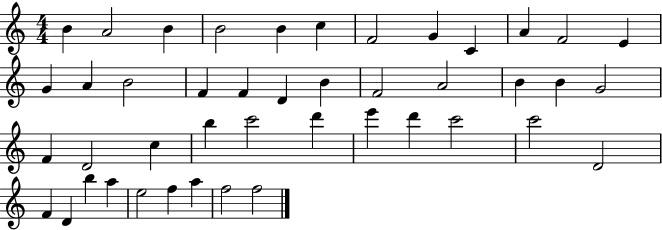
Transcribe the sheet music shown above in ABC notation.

X:1
T:
M:4/4
L:1/8
K:C
B2 A4 B2 | B4 B2 c2 | F4 G2 C2 | A2 F4 E2 |
G2 A2 B4 | F2 F2 D2 B2 | F4 A4 | B2 B2 G4 |
F2 D4 c2 | b2 c'4 d'2 | e'2 d'2 c'4 | c'4 D4 |
F2 D2 b2 a2 | e4 f2 a2 | f4 f4 |]